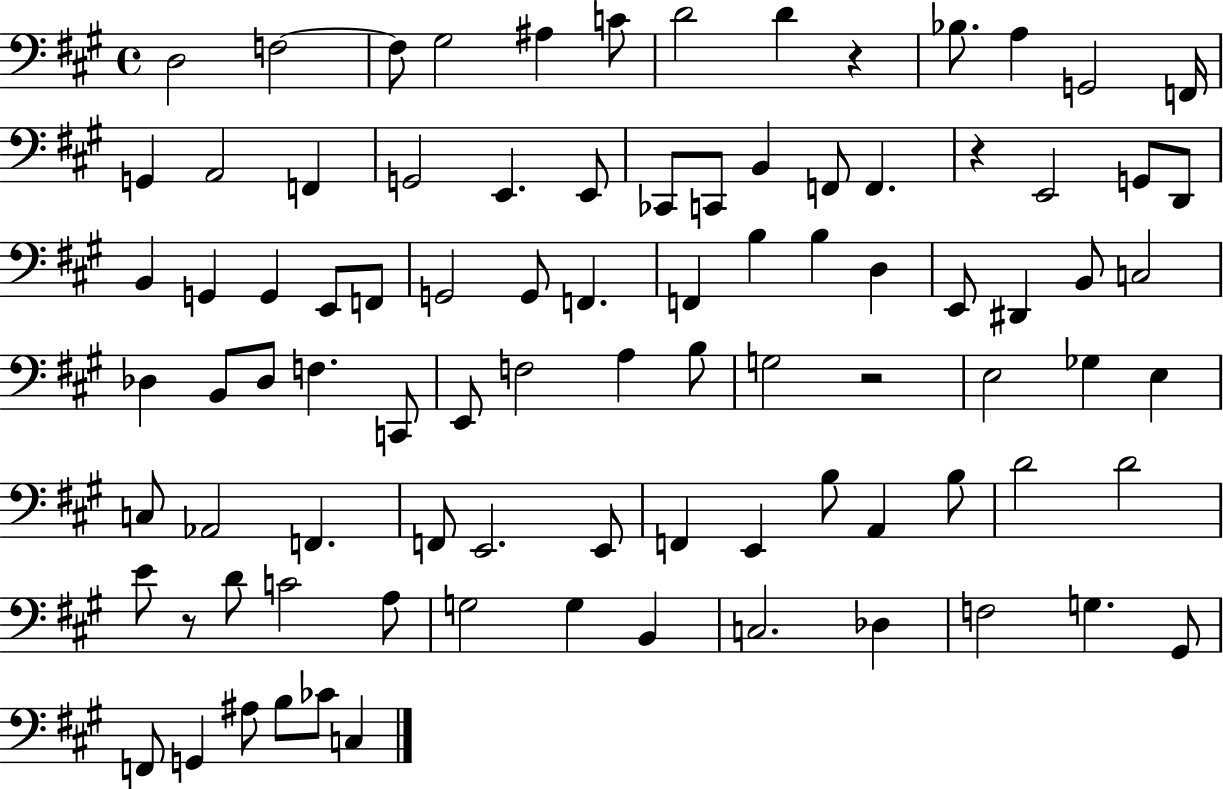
X:1
T:
M:C
L:1/8
K:A clef=bass
D,4 =F,4- | =F, G,4 ^A,2 =C | D4 D2 z2 | _B,3/2 A,2 =G,,4 =F,,/2 |
=G,,2 A,,4 =F,,2 | =G,,4 E,,3 E,, | _C,, =C,, B,,2 =F,, =F,,3 | z2 E,,4 =G,, D,, |
B,,2 =G,,2 =G,,2 E,, =F,, | =G,,4 =G,, =F,,3 | =F,,2 B,2 B,2 D,2 | E,, ^D,,2 B,, =C,4 |
_D,2 B,, _D, =F,3 =C,, | E,, =F,4 A,2 B, | =G,4 z4 | E,4 _G,2 E,2 |
=C, _A,,4 =F,,3 | =F,, E,,6 E,, | =F,,2 E,,2 B, A,,2 B, | D4 D4 |
E z D =C4 A, | =G,4 =G,2 B,,2 | =C,6 _D,2 | =F,4 =G,3 ^G,, |
=F,, =G,,2 ^A, B, _C =C,2 |]